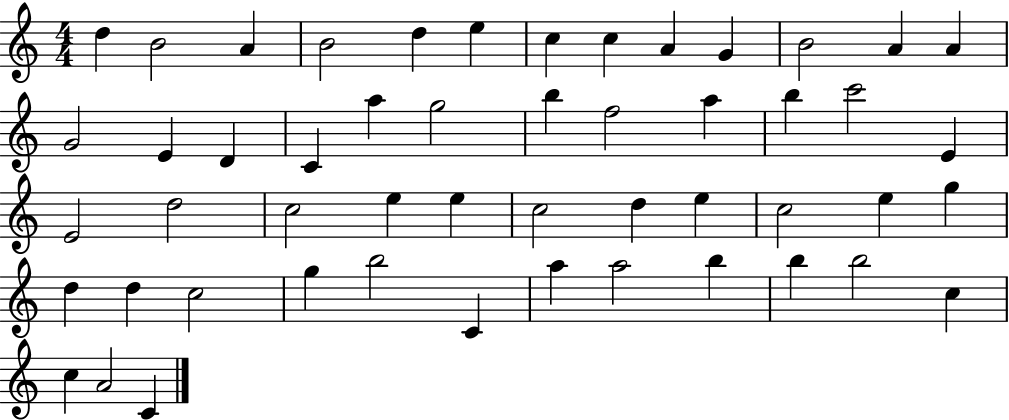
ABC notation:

X:1
T:
M:4/4
L:1/8
K:C
d2 B4 A2 | B4 d2 e2 | c2 c2 A2 G2 | B4 A2 A2 |
G4 E2 D2 | C2 a2 g4 | b2 f4 a2 | b2 c'4 E2 |
E4 d4 | c4 e2 e2 | c4 d2 e2 | c4 e2 g2 |
d2 d2 c4 | g2 b4 C2 | a2 a4 b2 | b2 b4 c2 |
c2 A4 C2 |]